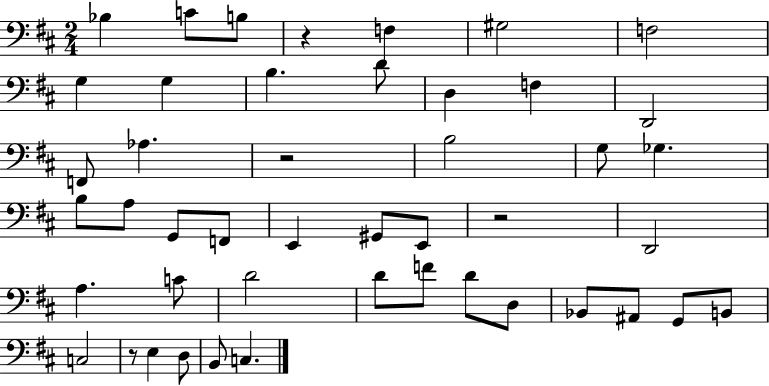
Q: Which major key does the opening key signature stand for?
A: D major